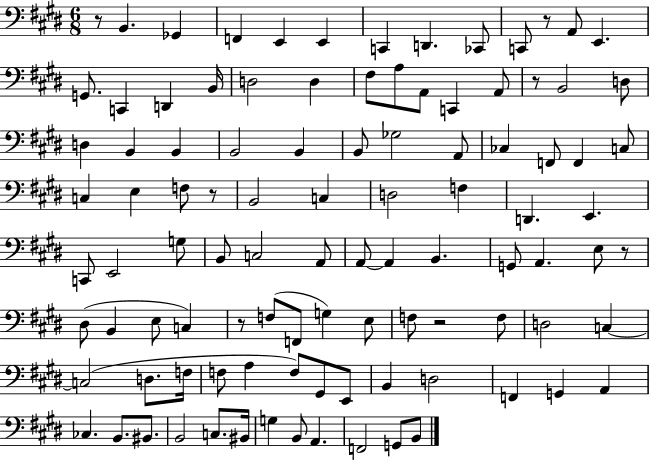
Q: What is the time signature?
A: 6/8